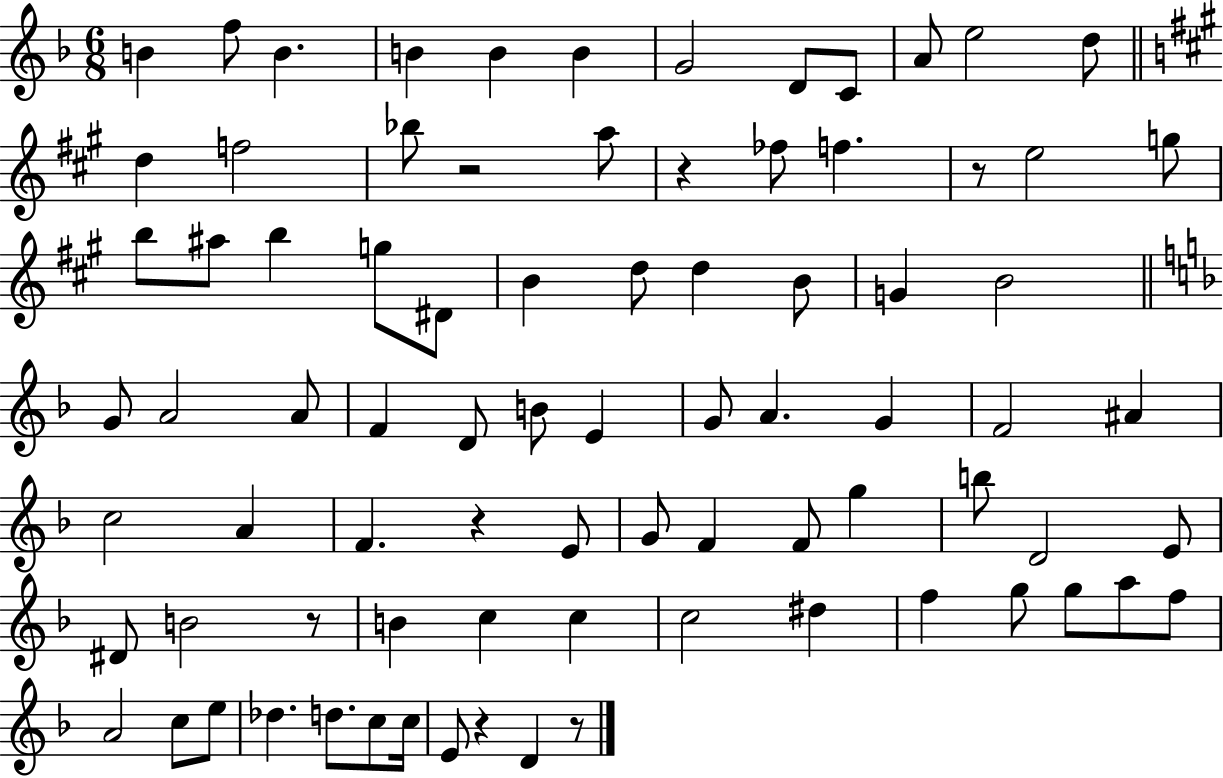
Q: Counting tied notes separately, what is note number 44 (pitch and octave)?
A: C5